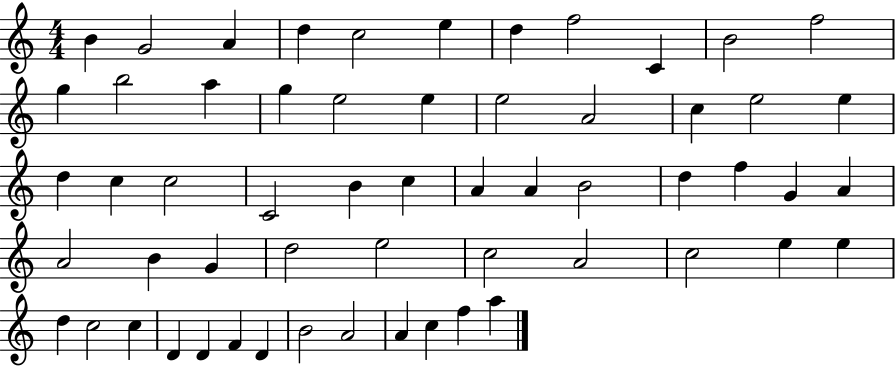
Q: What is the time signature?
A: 4/4